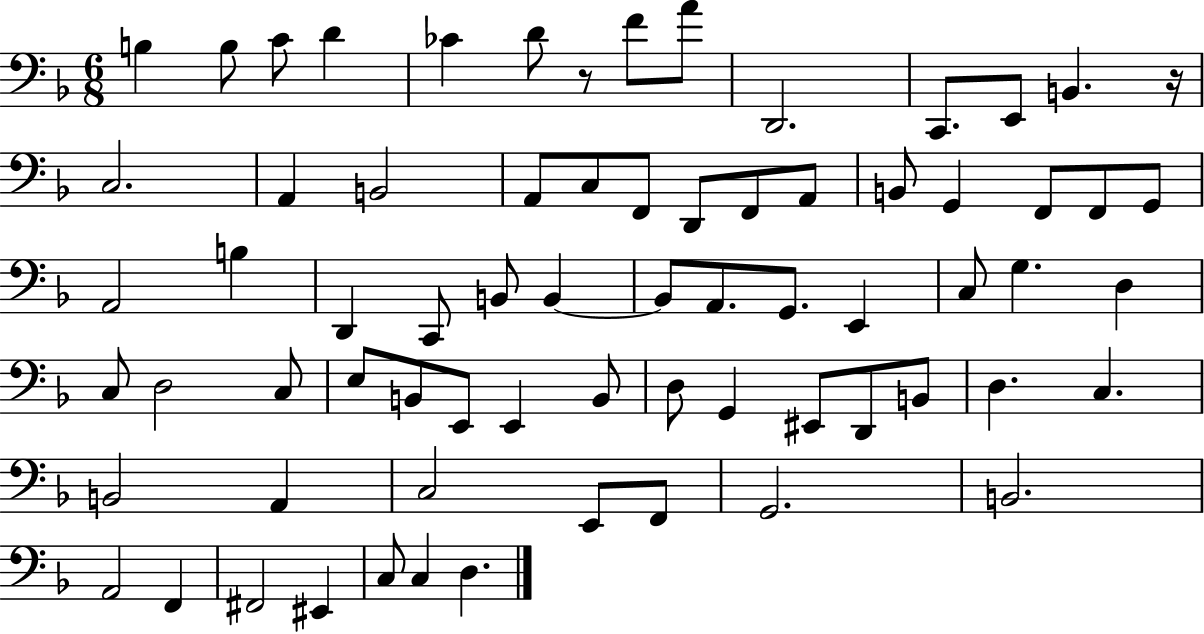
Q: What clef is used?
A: bass